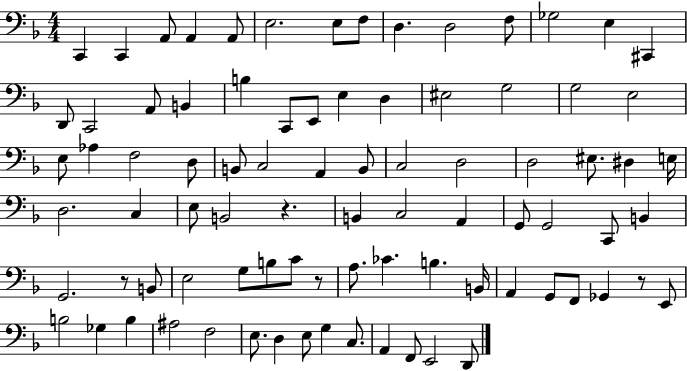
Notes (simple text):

C2/q C2/q A2/e A2/q A2/e E3/h. E3/e F3/e D3/q. D3/h F3/e Gb3/h E3/q C#2/q D2/e C2/h A2/e B2/q B3/q C2/e E2/e E3/q D3/q E#3/h G3/h G3/h E3/h E3/e Ab3/q F3/h D3/e B2/e C3/h A2/q B2/e C3/h D3/h D3/h E#3/e. D#3/q E3/s D3/h. C3/q E3/e B2/h R/q. B2/q C3/h A2/q G2/e G2/h C2/e B2/q G2/h. R/e B2/e E3/h G3/e B3/e C4/e R/e A3/e. Cb4/q. B3/q. B2/s A2/q G2/e F2/e Gb2/q R/e E2/e B3/h Gb3/q B3/q A#3/h F3/h E3/e. D3/q E3/e G3/q C3/e. A2/q F2/e E2/h D2/e